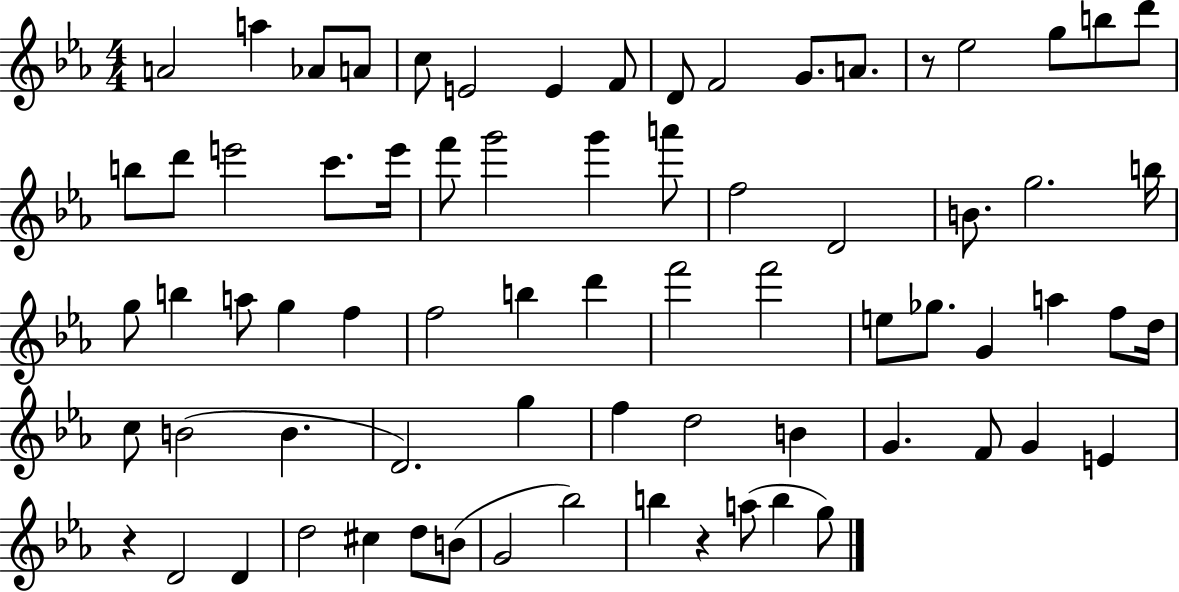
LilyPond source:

{
  \clef treble
  \numericTimeSignature
  \time 4/4
  \key ees \major
  a'2 a''4 aes'8 a'8 | c''8 e'2 e'4 f'8 | d'8 f'2 g'8. a'8. | r8 ees''2 g''8 b''8 d'''8 | \break b''8 d'''8 e'''2 c'''8. e'''16 | f'''8 g'''2 g'''4 a'''8 | f''2 d'2 | b'8. g''2. b''16 | \break g''8 b''4 a''8 g''4 f''4 | f''2 b''4 d'''4 | f'''2 f'''2 | e''8 ges''8. g'4 a''4 f''8 d''16 | \break c''8 b'2( b'4. | d'2.) g''4 | f''4 d''2 b'4 | g'4. f'8 g'4 e'4 | \break r4 d'2 d'4 | d''2 cis''4 d''8 b'8( | g'2 bes''2) | b''4 r4 a''8( b''4 g''8) | \break \bar "|."
}